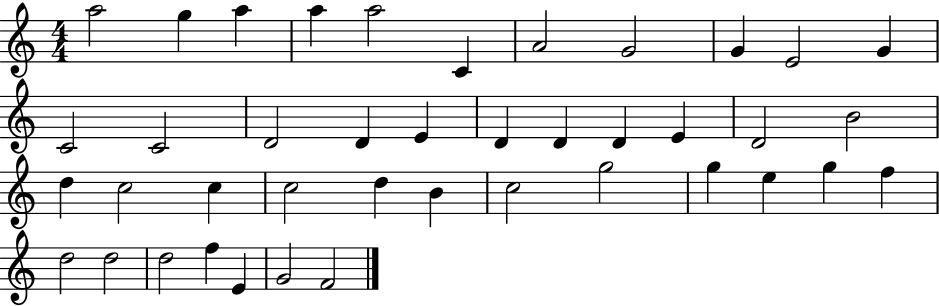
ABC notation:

X:1
T:
M:4/4
L:1/8
K:C
a4 g2 a2 | a2 a4 C2 | A4 G4 | G2 E4 G2 |
C4 C4 | D4 D2 E2 | D2 D2 D2 E2 | D4 B4 |
d2 c4 c2 | c4 d2 B2 | c4 g4 | g2 e2 g2 f2 |
d4 d4 | d4 f2 E2 | G4 F4 |]